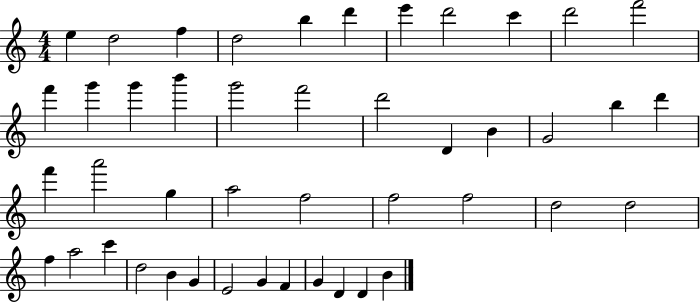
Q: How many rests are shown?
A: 0